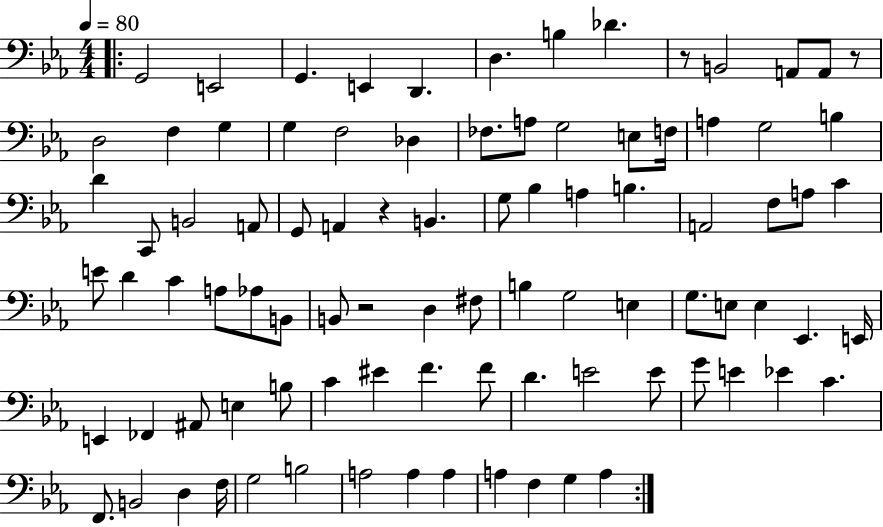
G2/h E2/h G2/q. E2/q D2/q. D3/q. B3/q Db4/q. R/e B2/h A2/e A2/e R/e D3/h F3/q G3/q G3/q F3/h Db3/q Fb3/e. A3/e G3/h E3/e F3/s A3/q G3/h B3/q D4/q C2/e B2/h A2/e G2/e A2/q R/q B2/q. G3/e Bb3/q A3/q B3/q. A2/h F3/e A3/e C4/q E4/e D4/q C4/q A3/e Ab3/e B2/e B2/e R/h D3/q F#3/e B3/q G3/h E3/q G3/e. E3/e E3/q Eb2/q. E2/s E2/q Fb2/q A#2/e E3/q B3/e C4/q E#4/q F4/q. F4/e D4/q. E4/h E4/e G4/e E4/q Eb4/q C4/q. F2/e. B2/h D3/q F3/s G3/h B3/h A3/h A3/q A3/q A3/q F3/q G3/q A3/q